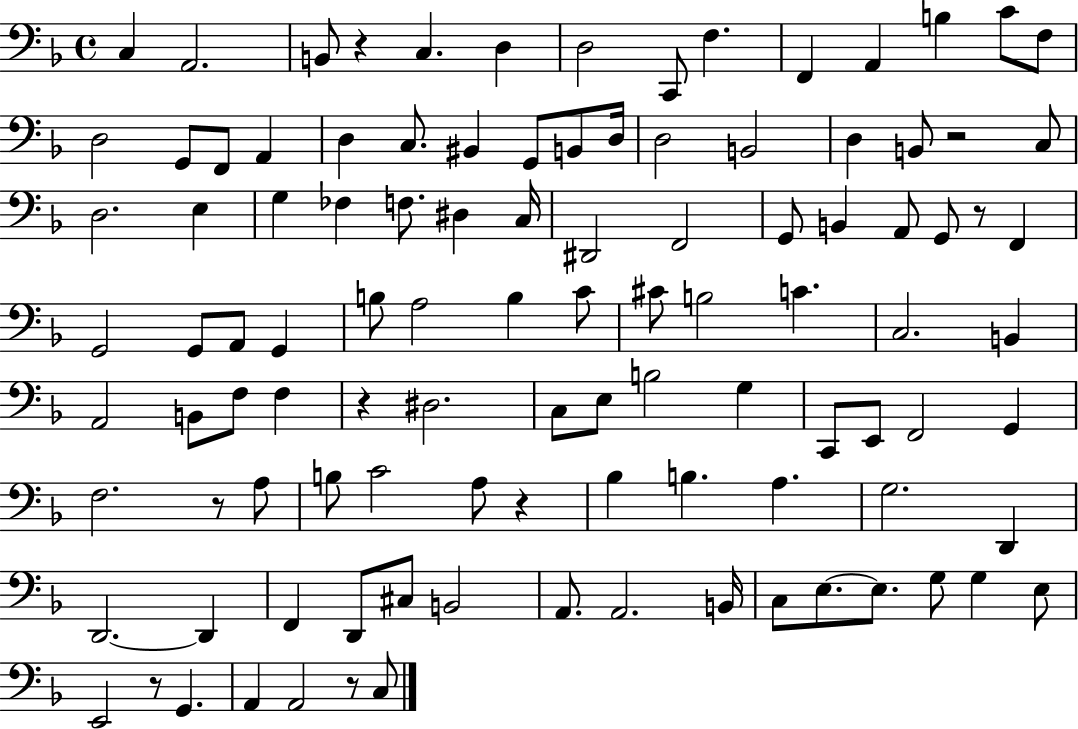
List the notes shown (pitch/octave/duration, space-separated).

C3/q A2/h. B2/e R/q C3/q. D3/q D3/h C2/e F3/q. F2/q A2/q B3/q C4/e F3/e D3/h G2/e F2/e A2/q D3/q C3/e. B#2/q G2/e B2/e D3/s D3/h B2/h D3/q B2/e R/h C3/e D3/h. E3/q G3/q Fb3/q F3/e. D#3/q C3/s D#2/h F2/h G2/e B2/q A2/e G2/e R/e F2/q G2/h G2/e A2/e G2/q B3/e A3/h B3/q C4/e C#4/e B3/h C4/q. C3/h. B2/q A2/h B2/e F3/e F3/q R/q D#3/h. C3/e E3/e B3/h G3/q C2/e E2/e F2/h G2/q F3/h. R/e A3/e B3/e C4/h A3/e R/q Bb3/q B3/q. A3/q. G3/h. D2/q D2/h. D2/q F2/q D2/e C#3/e B2/h A2/e. A2/h. B2/s C3/e E3/e. E3/e. G3/e G3/q E3/e E2/h R/e G2/q. A2/q A2/h R/e C3/e